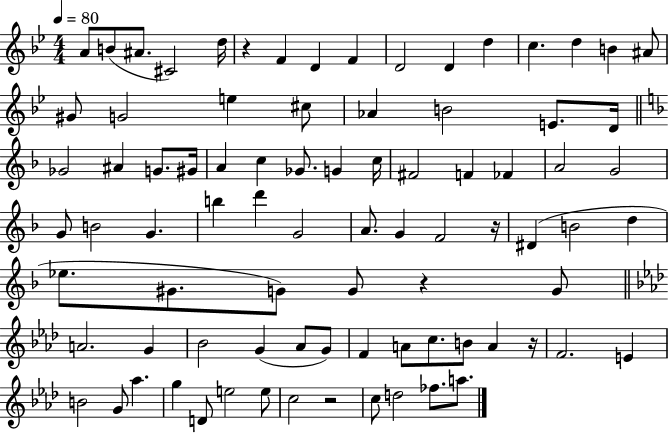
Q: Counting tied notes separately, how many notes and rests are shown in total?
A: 84